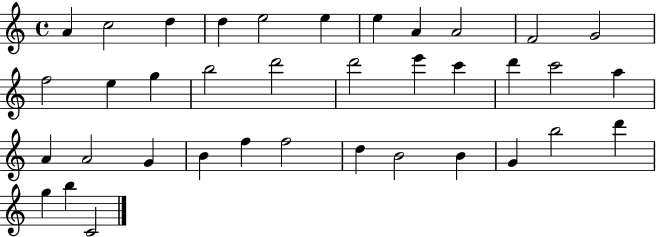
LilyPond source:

{
  \clef treble
  \time 4/4
  \defaultTimeSignature
  \key c \major
  a'4 c''2 d''4 | d''4 e''2 e''4 | e''4 a'4 a'2 | f'2 g'2 | \break f''2 e''4 g''4 | b''2 d'''2 | d'''2 e'''4 c'''4 | d'''4 c'''2 a''4 | \break a'4 a'2 g'4 | b'4 f''4 f''2 | d''4 b'2 b'4 | g'4 b''2 d'''4 | \break g''4 b''4 c'2 | \bar "|."
}